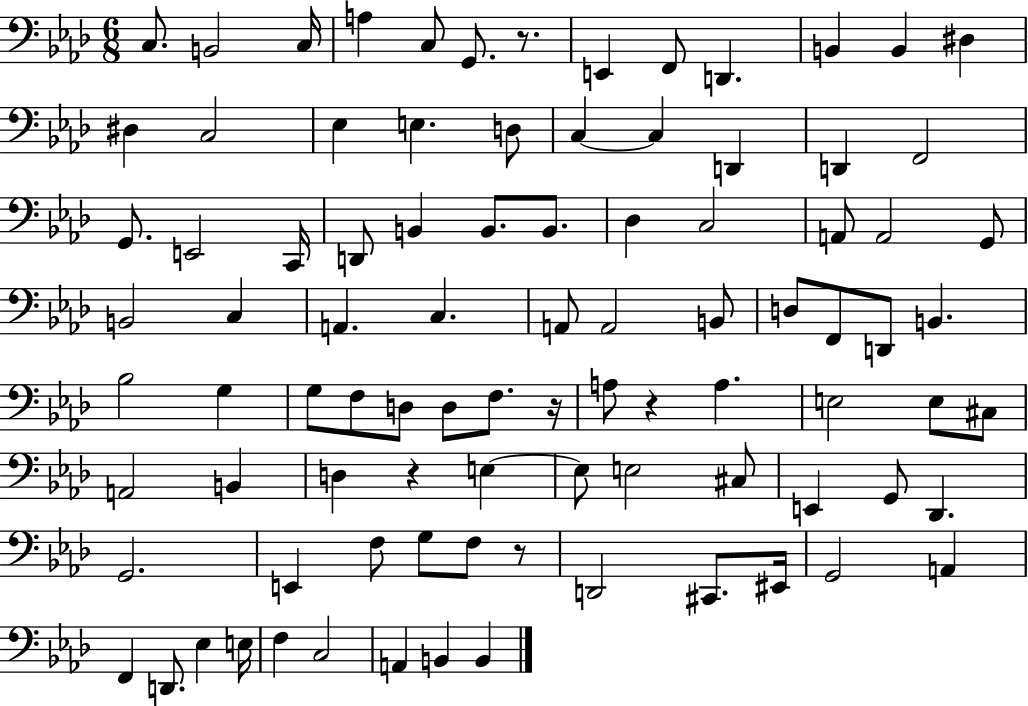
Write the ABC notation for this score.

X:1
T:
M:6/8
L:1/8
K:Ab clef=bass
C,3/2 =B,,4 C,/2 | =A,2 C, G,,3/2 z3/2 | =E,,2 F,, =D,,3 | =B,,2 =B,,2 ^D,2 |
^D,2 C,4 | E,2 =E,3 =D, | C,2- C,2 =D,,2 | =D,,2 F,,4 |
G,,3/2 =E,,4 C,,/2 | =D,, =B,,2 =B,,3/2 =B,,3/2 | D,2 C,4 | =A,, =A,,4 G,, |
=B,,4 C,2 | =A,,3 C,3 | =A,, =A,,4 =B,, | =D, F,, =D,, =B,,3 |
B,4 G,2 | G, F, =D, =D, F,3/2 z/2 | =A, z2 =A,3 | =E,4 =E, ^C, |
=A,,4 =B,,2 | =D,2 z2 =E,2- | =E, =E,4 ^C, | =E,,2 G,, D,,3 |
G,,6 | =E,,2 F, G, F, z | =D,,4 ^C,,3/2 ^E,,/2 | G,,4 =A,,2 |
F,,2 =D,,3/2 E,2 =E,/2 | F,2 C,4 | =A,,2 =B,,2 =B,,2 |]